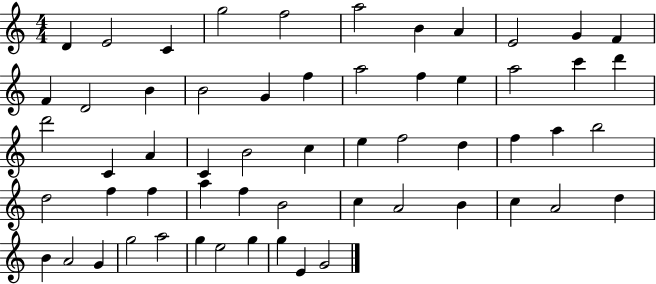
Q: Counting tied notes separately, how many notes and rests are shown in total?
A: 58